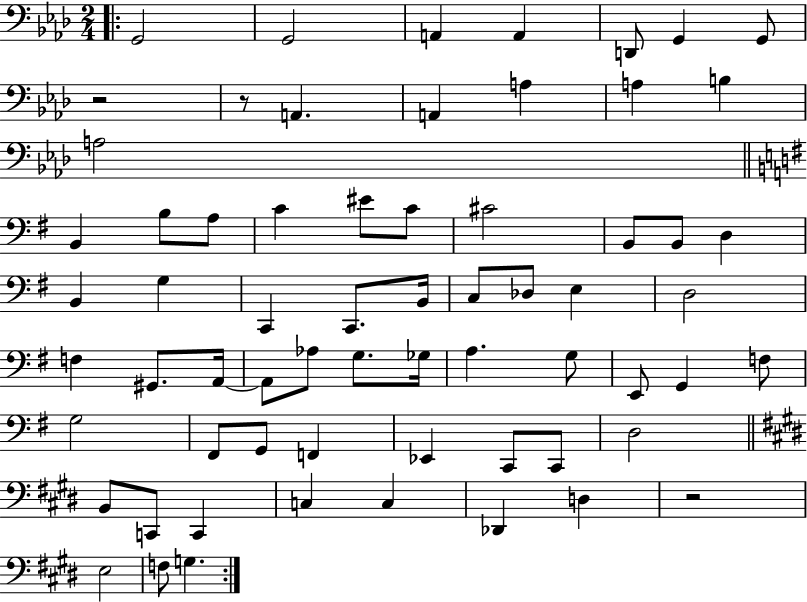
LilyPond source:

{
  \clef bass
  \numericTimeSignature
  \time 2/4
  \key aes \major
  \repeat volta 2 { \bar ".|:" g,2 | g,2 | a,4 a,4 | d,8 g,4 g,8 | \break r2 | r8 a,4. | a,4 a4 | a4 b4 | \break a2 | \bar "||" \break \key g \major b,4 b8 a8 | c'4 eis'8 c'8 | cis'2 | b,8 b,8 d4 | \break b,4 g4 | c,4 c,8. b,16 | c8 des8 e4 | d2 | \break f4 gis,8. a,16~ | a,8 aes8 g8. ges16 | a4. g8 | e,8 g,4 f8 | \break g2 | fis,8 g,8 f,4 | ees,4 c,8 c,8 | d2 | \break \bar "||" \break \key e \major b,8 c,8 c,4 | c4 c4 | des,4 d4 | r2 | \break e2 | f8 g4. | }
}